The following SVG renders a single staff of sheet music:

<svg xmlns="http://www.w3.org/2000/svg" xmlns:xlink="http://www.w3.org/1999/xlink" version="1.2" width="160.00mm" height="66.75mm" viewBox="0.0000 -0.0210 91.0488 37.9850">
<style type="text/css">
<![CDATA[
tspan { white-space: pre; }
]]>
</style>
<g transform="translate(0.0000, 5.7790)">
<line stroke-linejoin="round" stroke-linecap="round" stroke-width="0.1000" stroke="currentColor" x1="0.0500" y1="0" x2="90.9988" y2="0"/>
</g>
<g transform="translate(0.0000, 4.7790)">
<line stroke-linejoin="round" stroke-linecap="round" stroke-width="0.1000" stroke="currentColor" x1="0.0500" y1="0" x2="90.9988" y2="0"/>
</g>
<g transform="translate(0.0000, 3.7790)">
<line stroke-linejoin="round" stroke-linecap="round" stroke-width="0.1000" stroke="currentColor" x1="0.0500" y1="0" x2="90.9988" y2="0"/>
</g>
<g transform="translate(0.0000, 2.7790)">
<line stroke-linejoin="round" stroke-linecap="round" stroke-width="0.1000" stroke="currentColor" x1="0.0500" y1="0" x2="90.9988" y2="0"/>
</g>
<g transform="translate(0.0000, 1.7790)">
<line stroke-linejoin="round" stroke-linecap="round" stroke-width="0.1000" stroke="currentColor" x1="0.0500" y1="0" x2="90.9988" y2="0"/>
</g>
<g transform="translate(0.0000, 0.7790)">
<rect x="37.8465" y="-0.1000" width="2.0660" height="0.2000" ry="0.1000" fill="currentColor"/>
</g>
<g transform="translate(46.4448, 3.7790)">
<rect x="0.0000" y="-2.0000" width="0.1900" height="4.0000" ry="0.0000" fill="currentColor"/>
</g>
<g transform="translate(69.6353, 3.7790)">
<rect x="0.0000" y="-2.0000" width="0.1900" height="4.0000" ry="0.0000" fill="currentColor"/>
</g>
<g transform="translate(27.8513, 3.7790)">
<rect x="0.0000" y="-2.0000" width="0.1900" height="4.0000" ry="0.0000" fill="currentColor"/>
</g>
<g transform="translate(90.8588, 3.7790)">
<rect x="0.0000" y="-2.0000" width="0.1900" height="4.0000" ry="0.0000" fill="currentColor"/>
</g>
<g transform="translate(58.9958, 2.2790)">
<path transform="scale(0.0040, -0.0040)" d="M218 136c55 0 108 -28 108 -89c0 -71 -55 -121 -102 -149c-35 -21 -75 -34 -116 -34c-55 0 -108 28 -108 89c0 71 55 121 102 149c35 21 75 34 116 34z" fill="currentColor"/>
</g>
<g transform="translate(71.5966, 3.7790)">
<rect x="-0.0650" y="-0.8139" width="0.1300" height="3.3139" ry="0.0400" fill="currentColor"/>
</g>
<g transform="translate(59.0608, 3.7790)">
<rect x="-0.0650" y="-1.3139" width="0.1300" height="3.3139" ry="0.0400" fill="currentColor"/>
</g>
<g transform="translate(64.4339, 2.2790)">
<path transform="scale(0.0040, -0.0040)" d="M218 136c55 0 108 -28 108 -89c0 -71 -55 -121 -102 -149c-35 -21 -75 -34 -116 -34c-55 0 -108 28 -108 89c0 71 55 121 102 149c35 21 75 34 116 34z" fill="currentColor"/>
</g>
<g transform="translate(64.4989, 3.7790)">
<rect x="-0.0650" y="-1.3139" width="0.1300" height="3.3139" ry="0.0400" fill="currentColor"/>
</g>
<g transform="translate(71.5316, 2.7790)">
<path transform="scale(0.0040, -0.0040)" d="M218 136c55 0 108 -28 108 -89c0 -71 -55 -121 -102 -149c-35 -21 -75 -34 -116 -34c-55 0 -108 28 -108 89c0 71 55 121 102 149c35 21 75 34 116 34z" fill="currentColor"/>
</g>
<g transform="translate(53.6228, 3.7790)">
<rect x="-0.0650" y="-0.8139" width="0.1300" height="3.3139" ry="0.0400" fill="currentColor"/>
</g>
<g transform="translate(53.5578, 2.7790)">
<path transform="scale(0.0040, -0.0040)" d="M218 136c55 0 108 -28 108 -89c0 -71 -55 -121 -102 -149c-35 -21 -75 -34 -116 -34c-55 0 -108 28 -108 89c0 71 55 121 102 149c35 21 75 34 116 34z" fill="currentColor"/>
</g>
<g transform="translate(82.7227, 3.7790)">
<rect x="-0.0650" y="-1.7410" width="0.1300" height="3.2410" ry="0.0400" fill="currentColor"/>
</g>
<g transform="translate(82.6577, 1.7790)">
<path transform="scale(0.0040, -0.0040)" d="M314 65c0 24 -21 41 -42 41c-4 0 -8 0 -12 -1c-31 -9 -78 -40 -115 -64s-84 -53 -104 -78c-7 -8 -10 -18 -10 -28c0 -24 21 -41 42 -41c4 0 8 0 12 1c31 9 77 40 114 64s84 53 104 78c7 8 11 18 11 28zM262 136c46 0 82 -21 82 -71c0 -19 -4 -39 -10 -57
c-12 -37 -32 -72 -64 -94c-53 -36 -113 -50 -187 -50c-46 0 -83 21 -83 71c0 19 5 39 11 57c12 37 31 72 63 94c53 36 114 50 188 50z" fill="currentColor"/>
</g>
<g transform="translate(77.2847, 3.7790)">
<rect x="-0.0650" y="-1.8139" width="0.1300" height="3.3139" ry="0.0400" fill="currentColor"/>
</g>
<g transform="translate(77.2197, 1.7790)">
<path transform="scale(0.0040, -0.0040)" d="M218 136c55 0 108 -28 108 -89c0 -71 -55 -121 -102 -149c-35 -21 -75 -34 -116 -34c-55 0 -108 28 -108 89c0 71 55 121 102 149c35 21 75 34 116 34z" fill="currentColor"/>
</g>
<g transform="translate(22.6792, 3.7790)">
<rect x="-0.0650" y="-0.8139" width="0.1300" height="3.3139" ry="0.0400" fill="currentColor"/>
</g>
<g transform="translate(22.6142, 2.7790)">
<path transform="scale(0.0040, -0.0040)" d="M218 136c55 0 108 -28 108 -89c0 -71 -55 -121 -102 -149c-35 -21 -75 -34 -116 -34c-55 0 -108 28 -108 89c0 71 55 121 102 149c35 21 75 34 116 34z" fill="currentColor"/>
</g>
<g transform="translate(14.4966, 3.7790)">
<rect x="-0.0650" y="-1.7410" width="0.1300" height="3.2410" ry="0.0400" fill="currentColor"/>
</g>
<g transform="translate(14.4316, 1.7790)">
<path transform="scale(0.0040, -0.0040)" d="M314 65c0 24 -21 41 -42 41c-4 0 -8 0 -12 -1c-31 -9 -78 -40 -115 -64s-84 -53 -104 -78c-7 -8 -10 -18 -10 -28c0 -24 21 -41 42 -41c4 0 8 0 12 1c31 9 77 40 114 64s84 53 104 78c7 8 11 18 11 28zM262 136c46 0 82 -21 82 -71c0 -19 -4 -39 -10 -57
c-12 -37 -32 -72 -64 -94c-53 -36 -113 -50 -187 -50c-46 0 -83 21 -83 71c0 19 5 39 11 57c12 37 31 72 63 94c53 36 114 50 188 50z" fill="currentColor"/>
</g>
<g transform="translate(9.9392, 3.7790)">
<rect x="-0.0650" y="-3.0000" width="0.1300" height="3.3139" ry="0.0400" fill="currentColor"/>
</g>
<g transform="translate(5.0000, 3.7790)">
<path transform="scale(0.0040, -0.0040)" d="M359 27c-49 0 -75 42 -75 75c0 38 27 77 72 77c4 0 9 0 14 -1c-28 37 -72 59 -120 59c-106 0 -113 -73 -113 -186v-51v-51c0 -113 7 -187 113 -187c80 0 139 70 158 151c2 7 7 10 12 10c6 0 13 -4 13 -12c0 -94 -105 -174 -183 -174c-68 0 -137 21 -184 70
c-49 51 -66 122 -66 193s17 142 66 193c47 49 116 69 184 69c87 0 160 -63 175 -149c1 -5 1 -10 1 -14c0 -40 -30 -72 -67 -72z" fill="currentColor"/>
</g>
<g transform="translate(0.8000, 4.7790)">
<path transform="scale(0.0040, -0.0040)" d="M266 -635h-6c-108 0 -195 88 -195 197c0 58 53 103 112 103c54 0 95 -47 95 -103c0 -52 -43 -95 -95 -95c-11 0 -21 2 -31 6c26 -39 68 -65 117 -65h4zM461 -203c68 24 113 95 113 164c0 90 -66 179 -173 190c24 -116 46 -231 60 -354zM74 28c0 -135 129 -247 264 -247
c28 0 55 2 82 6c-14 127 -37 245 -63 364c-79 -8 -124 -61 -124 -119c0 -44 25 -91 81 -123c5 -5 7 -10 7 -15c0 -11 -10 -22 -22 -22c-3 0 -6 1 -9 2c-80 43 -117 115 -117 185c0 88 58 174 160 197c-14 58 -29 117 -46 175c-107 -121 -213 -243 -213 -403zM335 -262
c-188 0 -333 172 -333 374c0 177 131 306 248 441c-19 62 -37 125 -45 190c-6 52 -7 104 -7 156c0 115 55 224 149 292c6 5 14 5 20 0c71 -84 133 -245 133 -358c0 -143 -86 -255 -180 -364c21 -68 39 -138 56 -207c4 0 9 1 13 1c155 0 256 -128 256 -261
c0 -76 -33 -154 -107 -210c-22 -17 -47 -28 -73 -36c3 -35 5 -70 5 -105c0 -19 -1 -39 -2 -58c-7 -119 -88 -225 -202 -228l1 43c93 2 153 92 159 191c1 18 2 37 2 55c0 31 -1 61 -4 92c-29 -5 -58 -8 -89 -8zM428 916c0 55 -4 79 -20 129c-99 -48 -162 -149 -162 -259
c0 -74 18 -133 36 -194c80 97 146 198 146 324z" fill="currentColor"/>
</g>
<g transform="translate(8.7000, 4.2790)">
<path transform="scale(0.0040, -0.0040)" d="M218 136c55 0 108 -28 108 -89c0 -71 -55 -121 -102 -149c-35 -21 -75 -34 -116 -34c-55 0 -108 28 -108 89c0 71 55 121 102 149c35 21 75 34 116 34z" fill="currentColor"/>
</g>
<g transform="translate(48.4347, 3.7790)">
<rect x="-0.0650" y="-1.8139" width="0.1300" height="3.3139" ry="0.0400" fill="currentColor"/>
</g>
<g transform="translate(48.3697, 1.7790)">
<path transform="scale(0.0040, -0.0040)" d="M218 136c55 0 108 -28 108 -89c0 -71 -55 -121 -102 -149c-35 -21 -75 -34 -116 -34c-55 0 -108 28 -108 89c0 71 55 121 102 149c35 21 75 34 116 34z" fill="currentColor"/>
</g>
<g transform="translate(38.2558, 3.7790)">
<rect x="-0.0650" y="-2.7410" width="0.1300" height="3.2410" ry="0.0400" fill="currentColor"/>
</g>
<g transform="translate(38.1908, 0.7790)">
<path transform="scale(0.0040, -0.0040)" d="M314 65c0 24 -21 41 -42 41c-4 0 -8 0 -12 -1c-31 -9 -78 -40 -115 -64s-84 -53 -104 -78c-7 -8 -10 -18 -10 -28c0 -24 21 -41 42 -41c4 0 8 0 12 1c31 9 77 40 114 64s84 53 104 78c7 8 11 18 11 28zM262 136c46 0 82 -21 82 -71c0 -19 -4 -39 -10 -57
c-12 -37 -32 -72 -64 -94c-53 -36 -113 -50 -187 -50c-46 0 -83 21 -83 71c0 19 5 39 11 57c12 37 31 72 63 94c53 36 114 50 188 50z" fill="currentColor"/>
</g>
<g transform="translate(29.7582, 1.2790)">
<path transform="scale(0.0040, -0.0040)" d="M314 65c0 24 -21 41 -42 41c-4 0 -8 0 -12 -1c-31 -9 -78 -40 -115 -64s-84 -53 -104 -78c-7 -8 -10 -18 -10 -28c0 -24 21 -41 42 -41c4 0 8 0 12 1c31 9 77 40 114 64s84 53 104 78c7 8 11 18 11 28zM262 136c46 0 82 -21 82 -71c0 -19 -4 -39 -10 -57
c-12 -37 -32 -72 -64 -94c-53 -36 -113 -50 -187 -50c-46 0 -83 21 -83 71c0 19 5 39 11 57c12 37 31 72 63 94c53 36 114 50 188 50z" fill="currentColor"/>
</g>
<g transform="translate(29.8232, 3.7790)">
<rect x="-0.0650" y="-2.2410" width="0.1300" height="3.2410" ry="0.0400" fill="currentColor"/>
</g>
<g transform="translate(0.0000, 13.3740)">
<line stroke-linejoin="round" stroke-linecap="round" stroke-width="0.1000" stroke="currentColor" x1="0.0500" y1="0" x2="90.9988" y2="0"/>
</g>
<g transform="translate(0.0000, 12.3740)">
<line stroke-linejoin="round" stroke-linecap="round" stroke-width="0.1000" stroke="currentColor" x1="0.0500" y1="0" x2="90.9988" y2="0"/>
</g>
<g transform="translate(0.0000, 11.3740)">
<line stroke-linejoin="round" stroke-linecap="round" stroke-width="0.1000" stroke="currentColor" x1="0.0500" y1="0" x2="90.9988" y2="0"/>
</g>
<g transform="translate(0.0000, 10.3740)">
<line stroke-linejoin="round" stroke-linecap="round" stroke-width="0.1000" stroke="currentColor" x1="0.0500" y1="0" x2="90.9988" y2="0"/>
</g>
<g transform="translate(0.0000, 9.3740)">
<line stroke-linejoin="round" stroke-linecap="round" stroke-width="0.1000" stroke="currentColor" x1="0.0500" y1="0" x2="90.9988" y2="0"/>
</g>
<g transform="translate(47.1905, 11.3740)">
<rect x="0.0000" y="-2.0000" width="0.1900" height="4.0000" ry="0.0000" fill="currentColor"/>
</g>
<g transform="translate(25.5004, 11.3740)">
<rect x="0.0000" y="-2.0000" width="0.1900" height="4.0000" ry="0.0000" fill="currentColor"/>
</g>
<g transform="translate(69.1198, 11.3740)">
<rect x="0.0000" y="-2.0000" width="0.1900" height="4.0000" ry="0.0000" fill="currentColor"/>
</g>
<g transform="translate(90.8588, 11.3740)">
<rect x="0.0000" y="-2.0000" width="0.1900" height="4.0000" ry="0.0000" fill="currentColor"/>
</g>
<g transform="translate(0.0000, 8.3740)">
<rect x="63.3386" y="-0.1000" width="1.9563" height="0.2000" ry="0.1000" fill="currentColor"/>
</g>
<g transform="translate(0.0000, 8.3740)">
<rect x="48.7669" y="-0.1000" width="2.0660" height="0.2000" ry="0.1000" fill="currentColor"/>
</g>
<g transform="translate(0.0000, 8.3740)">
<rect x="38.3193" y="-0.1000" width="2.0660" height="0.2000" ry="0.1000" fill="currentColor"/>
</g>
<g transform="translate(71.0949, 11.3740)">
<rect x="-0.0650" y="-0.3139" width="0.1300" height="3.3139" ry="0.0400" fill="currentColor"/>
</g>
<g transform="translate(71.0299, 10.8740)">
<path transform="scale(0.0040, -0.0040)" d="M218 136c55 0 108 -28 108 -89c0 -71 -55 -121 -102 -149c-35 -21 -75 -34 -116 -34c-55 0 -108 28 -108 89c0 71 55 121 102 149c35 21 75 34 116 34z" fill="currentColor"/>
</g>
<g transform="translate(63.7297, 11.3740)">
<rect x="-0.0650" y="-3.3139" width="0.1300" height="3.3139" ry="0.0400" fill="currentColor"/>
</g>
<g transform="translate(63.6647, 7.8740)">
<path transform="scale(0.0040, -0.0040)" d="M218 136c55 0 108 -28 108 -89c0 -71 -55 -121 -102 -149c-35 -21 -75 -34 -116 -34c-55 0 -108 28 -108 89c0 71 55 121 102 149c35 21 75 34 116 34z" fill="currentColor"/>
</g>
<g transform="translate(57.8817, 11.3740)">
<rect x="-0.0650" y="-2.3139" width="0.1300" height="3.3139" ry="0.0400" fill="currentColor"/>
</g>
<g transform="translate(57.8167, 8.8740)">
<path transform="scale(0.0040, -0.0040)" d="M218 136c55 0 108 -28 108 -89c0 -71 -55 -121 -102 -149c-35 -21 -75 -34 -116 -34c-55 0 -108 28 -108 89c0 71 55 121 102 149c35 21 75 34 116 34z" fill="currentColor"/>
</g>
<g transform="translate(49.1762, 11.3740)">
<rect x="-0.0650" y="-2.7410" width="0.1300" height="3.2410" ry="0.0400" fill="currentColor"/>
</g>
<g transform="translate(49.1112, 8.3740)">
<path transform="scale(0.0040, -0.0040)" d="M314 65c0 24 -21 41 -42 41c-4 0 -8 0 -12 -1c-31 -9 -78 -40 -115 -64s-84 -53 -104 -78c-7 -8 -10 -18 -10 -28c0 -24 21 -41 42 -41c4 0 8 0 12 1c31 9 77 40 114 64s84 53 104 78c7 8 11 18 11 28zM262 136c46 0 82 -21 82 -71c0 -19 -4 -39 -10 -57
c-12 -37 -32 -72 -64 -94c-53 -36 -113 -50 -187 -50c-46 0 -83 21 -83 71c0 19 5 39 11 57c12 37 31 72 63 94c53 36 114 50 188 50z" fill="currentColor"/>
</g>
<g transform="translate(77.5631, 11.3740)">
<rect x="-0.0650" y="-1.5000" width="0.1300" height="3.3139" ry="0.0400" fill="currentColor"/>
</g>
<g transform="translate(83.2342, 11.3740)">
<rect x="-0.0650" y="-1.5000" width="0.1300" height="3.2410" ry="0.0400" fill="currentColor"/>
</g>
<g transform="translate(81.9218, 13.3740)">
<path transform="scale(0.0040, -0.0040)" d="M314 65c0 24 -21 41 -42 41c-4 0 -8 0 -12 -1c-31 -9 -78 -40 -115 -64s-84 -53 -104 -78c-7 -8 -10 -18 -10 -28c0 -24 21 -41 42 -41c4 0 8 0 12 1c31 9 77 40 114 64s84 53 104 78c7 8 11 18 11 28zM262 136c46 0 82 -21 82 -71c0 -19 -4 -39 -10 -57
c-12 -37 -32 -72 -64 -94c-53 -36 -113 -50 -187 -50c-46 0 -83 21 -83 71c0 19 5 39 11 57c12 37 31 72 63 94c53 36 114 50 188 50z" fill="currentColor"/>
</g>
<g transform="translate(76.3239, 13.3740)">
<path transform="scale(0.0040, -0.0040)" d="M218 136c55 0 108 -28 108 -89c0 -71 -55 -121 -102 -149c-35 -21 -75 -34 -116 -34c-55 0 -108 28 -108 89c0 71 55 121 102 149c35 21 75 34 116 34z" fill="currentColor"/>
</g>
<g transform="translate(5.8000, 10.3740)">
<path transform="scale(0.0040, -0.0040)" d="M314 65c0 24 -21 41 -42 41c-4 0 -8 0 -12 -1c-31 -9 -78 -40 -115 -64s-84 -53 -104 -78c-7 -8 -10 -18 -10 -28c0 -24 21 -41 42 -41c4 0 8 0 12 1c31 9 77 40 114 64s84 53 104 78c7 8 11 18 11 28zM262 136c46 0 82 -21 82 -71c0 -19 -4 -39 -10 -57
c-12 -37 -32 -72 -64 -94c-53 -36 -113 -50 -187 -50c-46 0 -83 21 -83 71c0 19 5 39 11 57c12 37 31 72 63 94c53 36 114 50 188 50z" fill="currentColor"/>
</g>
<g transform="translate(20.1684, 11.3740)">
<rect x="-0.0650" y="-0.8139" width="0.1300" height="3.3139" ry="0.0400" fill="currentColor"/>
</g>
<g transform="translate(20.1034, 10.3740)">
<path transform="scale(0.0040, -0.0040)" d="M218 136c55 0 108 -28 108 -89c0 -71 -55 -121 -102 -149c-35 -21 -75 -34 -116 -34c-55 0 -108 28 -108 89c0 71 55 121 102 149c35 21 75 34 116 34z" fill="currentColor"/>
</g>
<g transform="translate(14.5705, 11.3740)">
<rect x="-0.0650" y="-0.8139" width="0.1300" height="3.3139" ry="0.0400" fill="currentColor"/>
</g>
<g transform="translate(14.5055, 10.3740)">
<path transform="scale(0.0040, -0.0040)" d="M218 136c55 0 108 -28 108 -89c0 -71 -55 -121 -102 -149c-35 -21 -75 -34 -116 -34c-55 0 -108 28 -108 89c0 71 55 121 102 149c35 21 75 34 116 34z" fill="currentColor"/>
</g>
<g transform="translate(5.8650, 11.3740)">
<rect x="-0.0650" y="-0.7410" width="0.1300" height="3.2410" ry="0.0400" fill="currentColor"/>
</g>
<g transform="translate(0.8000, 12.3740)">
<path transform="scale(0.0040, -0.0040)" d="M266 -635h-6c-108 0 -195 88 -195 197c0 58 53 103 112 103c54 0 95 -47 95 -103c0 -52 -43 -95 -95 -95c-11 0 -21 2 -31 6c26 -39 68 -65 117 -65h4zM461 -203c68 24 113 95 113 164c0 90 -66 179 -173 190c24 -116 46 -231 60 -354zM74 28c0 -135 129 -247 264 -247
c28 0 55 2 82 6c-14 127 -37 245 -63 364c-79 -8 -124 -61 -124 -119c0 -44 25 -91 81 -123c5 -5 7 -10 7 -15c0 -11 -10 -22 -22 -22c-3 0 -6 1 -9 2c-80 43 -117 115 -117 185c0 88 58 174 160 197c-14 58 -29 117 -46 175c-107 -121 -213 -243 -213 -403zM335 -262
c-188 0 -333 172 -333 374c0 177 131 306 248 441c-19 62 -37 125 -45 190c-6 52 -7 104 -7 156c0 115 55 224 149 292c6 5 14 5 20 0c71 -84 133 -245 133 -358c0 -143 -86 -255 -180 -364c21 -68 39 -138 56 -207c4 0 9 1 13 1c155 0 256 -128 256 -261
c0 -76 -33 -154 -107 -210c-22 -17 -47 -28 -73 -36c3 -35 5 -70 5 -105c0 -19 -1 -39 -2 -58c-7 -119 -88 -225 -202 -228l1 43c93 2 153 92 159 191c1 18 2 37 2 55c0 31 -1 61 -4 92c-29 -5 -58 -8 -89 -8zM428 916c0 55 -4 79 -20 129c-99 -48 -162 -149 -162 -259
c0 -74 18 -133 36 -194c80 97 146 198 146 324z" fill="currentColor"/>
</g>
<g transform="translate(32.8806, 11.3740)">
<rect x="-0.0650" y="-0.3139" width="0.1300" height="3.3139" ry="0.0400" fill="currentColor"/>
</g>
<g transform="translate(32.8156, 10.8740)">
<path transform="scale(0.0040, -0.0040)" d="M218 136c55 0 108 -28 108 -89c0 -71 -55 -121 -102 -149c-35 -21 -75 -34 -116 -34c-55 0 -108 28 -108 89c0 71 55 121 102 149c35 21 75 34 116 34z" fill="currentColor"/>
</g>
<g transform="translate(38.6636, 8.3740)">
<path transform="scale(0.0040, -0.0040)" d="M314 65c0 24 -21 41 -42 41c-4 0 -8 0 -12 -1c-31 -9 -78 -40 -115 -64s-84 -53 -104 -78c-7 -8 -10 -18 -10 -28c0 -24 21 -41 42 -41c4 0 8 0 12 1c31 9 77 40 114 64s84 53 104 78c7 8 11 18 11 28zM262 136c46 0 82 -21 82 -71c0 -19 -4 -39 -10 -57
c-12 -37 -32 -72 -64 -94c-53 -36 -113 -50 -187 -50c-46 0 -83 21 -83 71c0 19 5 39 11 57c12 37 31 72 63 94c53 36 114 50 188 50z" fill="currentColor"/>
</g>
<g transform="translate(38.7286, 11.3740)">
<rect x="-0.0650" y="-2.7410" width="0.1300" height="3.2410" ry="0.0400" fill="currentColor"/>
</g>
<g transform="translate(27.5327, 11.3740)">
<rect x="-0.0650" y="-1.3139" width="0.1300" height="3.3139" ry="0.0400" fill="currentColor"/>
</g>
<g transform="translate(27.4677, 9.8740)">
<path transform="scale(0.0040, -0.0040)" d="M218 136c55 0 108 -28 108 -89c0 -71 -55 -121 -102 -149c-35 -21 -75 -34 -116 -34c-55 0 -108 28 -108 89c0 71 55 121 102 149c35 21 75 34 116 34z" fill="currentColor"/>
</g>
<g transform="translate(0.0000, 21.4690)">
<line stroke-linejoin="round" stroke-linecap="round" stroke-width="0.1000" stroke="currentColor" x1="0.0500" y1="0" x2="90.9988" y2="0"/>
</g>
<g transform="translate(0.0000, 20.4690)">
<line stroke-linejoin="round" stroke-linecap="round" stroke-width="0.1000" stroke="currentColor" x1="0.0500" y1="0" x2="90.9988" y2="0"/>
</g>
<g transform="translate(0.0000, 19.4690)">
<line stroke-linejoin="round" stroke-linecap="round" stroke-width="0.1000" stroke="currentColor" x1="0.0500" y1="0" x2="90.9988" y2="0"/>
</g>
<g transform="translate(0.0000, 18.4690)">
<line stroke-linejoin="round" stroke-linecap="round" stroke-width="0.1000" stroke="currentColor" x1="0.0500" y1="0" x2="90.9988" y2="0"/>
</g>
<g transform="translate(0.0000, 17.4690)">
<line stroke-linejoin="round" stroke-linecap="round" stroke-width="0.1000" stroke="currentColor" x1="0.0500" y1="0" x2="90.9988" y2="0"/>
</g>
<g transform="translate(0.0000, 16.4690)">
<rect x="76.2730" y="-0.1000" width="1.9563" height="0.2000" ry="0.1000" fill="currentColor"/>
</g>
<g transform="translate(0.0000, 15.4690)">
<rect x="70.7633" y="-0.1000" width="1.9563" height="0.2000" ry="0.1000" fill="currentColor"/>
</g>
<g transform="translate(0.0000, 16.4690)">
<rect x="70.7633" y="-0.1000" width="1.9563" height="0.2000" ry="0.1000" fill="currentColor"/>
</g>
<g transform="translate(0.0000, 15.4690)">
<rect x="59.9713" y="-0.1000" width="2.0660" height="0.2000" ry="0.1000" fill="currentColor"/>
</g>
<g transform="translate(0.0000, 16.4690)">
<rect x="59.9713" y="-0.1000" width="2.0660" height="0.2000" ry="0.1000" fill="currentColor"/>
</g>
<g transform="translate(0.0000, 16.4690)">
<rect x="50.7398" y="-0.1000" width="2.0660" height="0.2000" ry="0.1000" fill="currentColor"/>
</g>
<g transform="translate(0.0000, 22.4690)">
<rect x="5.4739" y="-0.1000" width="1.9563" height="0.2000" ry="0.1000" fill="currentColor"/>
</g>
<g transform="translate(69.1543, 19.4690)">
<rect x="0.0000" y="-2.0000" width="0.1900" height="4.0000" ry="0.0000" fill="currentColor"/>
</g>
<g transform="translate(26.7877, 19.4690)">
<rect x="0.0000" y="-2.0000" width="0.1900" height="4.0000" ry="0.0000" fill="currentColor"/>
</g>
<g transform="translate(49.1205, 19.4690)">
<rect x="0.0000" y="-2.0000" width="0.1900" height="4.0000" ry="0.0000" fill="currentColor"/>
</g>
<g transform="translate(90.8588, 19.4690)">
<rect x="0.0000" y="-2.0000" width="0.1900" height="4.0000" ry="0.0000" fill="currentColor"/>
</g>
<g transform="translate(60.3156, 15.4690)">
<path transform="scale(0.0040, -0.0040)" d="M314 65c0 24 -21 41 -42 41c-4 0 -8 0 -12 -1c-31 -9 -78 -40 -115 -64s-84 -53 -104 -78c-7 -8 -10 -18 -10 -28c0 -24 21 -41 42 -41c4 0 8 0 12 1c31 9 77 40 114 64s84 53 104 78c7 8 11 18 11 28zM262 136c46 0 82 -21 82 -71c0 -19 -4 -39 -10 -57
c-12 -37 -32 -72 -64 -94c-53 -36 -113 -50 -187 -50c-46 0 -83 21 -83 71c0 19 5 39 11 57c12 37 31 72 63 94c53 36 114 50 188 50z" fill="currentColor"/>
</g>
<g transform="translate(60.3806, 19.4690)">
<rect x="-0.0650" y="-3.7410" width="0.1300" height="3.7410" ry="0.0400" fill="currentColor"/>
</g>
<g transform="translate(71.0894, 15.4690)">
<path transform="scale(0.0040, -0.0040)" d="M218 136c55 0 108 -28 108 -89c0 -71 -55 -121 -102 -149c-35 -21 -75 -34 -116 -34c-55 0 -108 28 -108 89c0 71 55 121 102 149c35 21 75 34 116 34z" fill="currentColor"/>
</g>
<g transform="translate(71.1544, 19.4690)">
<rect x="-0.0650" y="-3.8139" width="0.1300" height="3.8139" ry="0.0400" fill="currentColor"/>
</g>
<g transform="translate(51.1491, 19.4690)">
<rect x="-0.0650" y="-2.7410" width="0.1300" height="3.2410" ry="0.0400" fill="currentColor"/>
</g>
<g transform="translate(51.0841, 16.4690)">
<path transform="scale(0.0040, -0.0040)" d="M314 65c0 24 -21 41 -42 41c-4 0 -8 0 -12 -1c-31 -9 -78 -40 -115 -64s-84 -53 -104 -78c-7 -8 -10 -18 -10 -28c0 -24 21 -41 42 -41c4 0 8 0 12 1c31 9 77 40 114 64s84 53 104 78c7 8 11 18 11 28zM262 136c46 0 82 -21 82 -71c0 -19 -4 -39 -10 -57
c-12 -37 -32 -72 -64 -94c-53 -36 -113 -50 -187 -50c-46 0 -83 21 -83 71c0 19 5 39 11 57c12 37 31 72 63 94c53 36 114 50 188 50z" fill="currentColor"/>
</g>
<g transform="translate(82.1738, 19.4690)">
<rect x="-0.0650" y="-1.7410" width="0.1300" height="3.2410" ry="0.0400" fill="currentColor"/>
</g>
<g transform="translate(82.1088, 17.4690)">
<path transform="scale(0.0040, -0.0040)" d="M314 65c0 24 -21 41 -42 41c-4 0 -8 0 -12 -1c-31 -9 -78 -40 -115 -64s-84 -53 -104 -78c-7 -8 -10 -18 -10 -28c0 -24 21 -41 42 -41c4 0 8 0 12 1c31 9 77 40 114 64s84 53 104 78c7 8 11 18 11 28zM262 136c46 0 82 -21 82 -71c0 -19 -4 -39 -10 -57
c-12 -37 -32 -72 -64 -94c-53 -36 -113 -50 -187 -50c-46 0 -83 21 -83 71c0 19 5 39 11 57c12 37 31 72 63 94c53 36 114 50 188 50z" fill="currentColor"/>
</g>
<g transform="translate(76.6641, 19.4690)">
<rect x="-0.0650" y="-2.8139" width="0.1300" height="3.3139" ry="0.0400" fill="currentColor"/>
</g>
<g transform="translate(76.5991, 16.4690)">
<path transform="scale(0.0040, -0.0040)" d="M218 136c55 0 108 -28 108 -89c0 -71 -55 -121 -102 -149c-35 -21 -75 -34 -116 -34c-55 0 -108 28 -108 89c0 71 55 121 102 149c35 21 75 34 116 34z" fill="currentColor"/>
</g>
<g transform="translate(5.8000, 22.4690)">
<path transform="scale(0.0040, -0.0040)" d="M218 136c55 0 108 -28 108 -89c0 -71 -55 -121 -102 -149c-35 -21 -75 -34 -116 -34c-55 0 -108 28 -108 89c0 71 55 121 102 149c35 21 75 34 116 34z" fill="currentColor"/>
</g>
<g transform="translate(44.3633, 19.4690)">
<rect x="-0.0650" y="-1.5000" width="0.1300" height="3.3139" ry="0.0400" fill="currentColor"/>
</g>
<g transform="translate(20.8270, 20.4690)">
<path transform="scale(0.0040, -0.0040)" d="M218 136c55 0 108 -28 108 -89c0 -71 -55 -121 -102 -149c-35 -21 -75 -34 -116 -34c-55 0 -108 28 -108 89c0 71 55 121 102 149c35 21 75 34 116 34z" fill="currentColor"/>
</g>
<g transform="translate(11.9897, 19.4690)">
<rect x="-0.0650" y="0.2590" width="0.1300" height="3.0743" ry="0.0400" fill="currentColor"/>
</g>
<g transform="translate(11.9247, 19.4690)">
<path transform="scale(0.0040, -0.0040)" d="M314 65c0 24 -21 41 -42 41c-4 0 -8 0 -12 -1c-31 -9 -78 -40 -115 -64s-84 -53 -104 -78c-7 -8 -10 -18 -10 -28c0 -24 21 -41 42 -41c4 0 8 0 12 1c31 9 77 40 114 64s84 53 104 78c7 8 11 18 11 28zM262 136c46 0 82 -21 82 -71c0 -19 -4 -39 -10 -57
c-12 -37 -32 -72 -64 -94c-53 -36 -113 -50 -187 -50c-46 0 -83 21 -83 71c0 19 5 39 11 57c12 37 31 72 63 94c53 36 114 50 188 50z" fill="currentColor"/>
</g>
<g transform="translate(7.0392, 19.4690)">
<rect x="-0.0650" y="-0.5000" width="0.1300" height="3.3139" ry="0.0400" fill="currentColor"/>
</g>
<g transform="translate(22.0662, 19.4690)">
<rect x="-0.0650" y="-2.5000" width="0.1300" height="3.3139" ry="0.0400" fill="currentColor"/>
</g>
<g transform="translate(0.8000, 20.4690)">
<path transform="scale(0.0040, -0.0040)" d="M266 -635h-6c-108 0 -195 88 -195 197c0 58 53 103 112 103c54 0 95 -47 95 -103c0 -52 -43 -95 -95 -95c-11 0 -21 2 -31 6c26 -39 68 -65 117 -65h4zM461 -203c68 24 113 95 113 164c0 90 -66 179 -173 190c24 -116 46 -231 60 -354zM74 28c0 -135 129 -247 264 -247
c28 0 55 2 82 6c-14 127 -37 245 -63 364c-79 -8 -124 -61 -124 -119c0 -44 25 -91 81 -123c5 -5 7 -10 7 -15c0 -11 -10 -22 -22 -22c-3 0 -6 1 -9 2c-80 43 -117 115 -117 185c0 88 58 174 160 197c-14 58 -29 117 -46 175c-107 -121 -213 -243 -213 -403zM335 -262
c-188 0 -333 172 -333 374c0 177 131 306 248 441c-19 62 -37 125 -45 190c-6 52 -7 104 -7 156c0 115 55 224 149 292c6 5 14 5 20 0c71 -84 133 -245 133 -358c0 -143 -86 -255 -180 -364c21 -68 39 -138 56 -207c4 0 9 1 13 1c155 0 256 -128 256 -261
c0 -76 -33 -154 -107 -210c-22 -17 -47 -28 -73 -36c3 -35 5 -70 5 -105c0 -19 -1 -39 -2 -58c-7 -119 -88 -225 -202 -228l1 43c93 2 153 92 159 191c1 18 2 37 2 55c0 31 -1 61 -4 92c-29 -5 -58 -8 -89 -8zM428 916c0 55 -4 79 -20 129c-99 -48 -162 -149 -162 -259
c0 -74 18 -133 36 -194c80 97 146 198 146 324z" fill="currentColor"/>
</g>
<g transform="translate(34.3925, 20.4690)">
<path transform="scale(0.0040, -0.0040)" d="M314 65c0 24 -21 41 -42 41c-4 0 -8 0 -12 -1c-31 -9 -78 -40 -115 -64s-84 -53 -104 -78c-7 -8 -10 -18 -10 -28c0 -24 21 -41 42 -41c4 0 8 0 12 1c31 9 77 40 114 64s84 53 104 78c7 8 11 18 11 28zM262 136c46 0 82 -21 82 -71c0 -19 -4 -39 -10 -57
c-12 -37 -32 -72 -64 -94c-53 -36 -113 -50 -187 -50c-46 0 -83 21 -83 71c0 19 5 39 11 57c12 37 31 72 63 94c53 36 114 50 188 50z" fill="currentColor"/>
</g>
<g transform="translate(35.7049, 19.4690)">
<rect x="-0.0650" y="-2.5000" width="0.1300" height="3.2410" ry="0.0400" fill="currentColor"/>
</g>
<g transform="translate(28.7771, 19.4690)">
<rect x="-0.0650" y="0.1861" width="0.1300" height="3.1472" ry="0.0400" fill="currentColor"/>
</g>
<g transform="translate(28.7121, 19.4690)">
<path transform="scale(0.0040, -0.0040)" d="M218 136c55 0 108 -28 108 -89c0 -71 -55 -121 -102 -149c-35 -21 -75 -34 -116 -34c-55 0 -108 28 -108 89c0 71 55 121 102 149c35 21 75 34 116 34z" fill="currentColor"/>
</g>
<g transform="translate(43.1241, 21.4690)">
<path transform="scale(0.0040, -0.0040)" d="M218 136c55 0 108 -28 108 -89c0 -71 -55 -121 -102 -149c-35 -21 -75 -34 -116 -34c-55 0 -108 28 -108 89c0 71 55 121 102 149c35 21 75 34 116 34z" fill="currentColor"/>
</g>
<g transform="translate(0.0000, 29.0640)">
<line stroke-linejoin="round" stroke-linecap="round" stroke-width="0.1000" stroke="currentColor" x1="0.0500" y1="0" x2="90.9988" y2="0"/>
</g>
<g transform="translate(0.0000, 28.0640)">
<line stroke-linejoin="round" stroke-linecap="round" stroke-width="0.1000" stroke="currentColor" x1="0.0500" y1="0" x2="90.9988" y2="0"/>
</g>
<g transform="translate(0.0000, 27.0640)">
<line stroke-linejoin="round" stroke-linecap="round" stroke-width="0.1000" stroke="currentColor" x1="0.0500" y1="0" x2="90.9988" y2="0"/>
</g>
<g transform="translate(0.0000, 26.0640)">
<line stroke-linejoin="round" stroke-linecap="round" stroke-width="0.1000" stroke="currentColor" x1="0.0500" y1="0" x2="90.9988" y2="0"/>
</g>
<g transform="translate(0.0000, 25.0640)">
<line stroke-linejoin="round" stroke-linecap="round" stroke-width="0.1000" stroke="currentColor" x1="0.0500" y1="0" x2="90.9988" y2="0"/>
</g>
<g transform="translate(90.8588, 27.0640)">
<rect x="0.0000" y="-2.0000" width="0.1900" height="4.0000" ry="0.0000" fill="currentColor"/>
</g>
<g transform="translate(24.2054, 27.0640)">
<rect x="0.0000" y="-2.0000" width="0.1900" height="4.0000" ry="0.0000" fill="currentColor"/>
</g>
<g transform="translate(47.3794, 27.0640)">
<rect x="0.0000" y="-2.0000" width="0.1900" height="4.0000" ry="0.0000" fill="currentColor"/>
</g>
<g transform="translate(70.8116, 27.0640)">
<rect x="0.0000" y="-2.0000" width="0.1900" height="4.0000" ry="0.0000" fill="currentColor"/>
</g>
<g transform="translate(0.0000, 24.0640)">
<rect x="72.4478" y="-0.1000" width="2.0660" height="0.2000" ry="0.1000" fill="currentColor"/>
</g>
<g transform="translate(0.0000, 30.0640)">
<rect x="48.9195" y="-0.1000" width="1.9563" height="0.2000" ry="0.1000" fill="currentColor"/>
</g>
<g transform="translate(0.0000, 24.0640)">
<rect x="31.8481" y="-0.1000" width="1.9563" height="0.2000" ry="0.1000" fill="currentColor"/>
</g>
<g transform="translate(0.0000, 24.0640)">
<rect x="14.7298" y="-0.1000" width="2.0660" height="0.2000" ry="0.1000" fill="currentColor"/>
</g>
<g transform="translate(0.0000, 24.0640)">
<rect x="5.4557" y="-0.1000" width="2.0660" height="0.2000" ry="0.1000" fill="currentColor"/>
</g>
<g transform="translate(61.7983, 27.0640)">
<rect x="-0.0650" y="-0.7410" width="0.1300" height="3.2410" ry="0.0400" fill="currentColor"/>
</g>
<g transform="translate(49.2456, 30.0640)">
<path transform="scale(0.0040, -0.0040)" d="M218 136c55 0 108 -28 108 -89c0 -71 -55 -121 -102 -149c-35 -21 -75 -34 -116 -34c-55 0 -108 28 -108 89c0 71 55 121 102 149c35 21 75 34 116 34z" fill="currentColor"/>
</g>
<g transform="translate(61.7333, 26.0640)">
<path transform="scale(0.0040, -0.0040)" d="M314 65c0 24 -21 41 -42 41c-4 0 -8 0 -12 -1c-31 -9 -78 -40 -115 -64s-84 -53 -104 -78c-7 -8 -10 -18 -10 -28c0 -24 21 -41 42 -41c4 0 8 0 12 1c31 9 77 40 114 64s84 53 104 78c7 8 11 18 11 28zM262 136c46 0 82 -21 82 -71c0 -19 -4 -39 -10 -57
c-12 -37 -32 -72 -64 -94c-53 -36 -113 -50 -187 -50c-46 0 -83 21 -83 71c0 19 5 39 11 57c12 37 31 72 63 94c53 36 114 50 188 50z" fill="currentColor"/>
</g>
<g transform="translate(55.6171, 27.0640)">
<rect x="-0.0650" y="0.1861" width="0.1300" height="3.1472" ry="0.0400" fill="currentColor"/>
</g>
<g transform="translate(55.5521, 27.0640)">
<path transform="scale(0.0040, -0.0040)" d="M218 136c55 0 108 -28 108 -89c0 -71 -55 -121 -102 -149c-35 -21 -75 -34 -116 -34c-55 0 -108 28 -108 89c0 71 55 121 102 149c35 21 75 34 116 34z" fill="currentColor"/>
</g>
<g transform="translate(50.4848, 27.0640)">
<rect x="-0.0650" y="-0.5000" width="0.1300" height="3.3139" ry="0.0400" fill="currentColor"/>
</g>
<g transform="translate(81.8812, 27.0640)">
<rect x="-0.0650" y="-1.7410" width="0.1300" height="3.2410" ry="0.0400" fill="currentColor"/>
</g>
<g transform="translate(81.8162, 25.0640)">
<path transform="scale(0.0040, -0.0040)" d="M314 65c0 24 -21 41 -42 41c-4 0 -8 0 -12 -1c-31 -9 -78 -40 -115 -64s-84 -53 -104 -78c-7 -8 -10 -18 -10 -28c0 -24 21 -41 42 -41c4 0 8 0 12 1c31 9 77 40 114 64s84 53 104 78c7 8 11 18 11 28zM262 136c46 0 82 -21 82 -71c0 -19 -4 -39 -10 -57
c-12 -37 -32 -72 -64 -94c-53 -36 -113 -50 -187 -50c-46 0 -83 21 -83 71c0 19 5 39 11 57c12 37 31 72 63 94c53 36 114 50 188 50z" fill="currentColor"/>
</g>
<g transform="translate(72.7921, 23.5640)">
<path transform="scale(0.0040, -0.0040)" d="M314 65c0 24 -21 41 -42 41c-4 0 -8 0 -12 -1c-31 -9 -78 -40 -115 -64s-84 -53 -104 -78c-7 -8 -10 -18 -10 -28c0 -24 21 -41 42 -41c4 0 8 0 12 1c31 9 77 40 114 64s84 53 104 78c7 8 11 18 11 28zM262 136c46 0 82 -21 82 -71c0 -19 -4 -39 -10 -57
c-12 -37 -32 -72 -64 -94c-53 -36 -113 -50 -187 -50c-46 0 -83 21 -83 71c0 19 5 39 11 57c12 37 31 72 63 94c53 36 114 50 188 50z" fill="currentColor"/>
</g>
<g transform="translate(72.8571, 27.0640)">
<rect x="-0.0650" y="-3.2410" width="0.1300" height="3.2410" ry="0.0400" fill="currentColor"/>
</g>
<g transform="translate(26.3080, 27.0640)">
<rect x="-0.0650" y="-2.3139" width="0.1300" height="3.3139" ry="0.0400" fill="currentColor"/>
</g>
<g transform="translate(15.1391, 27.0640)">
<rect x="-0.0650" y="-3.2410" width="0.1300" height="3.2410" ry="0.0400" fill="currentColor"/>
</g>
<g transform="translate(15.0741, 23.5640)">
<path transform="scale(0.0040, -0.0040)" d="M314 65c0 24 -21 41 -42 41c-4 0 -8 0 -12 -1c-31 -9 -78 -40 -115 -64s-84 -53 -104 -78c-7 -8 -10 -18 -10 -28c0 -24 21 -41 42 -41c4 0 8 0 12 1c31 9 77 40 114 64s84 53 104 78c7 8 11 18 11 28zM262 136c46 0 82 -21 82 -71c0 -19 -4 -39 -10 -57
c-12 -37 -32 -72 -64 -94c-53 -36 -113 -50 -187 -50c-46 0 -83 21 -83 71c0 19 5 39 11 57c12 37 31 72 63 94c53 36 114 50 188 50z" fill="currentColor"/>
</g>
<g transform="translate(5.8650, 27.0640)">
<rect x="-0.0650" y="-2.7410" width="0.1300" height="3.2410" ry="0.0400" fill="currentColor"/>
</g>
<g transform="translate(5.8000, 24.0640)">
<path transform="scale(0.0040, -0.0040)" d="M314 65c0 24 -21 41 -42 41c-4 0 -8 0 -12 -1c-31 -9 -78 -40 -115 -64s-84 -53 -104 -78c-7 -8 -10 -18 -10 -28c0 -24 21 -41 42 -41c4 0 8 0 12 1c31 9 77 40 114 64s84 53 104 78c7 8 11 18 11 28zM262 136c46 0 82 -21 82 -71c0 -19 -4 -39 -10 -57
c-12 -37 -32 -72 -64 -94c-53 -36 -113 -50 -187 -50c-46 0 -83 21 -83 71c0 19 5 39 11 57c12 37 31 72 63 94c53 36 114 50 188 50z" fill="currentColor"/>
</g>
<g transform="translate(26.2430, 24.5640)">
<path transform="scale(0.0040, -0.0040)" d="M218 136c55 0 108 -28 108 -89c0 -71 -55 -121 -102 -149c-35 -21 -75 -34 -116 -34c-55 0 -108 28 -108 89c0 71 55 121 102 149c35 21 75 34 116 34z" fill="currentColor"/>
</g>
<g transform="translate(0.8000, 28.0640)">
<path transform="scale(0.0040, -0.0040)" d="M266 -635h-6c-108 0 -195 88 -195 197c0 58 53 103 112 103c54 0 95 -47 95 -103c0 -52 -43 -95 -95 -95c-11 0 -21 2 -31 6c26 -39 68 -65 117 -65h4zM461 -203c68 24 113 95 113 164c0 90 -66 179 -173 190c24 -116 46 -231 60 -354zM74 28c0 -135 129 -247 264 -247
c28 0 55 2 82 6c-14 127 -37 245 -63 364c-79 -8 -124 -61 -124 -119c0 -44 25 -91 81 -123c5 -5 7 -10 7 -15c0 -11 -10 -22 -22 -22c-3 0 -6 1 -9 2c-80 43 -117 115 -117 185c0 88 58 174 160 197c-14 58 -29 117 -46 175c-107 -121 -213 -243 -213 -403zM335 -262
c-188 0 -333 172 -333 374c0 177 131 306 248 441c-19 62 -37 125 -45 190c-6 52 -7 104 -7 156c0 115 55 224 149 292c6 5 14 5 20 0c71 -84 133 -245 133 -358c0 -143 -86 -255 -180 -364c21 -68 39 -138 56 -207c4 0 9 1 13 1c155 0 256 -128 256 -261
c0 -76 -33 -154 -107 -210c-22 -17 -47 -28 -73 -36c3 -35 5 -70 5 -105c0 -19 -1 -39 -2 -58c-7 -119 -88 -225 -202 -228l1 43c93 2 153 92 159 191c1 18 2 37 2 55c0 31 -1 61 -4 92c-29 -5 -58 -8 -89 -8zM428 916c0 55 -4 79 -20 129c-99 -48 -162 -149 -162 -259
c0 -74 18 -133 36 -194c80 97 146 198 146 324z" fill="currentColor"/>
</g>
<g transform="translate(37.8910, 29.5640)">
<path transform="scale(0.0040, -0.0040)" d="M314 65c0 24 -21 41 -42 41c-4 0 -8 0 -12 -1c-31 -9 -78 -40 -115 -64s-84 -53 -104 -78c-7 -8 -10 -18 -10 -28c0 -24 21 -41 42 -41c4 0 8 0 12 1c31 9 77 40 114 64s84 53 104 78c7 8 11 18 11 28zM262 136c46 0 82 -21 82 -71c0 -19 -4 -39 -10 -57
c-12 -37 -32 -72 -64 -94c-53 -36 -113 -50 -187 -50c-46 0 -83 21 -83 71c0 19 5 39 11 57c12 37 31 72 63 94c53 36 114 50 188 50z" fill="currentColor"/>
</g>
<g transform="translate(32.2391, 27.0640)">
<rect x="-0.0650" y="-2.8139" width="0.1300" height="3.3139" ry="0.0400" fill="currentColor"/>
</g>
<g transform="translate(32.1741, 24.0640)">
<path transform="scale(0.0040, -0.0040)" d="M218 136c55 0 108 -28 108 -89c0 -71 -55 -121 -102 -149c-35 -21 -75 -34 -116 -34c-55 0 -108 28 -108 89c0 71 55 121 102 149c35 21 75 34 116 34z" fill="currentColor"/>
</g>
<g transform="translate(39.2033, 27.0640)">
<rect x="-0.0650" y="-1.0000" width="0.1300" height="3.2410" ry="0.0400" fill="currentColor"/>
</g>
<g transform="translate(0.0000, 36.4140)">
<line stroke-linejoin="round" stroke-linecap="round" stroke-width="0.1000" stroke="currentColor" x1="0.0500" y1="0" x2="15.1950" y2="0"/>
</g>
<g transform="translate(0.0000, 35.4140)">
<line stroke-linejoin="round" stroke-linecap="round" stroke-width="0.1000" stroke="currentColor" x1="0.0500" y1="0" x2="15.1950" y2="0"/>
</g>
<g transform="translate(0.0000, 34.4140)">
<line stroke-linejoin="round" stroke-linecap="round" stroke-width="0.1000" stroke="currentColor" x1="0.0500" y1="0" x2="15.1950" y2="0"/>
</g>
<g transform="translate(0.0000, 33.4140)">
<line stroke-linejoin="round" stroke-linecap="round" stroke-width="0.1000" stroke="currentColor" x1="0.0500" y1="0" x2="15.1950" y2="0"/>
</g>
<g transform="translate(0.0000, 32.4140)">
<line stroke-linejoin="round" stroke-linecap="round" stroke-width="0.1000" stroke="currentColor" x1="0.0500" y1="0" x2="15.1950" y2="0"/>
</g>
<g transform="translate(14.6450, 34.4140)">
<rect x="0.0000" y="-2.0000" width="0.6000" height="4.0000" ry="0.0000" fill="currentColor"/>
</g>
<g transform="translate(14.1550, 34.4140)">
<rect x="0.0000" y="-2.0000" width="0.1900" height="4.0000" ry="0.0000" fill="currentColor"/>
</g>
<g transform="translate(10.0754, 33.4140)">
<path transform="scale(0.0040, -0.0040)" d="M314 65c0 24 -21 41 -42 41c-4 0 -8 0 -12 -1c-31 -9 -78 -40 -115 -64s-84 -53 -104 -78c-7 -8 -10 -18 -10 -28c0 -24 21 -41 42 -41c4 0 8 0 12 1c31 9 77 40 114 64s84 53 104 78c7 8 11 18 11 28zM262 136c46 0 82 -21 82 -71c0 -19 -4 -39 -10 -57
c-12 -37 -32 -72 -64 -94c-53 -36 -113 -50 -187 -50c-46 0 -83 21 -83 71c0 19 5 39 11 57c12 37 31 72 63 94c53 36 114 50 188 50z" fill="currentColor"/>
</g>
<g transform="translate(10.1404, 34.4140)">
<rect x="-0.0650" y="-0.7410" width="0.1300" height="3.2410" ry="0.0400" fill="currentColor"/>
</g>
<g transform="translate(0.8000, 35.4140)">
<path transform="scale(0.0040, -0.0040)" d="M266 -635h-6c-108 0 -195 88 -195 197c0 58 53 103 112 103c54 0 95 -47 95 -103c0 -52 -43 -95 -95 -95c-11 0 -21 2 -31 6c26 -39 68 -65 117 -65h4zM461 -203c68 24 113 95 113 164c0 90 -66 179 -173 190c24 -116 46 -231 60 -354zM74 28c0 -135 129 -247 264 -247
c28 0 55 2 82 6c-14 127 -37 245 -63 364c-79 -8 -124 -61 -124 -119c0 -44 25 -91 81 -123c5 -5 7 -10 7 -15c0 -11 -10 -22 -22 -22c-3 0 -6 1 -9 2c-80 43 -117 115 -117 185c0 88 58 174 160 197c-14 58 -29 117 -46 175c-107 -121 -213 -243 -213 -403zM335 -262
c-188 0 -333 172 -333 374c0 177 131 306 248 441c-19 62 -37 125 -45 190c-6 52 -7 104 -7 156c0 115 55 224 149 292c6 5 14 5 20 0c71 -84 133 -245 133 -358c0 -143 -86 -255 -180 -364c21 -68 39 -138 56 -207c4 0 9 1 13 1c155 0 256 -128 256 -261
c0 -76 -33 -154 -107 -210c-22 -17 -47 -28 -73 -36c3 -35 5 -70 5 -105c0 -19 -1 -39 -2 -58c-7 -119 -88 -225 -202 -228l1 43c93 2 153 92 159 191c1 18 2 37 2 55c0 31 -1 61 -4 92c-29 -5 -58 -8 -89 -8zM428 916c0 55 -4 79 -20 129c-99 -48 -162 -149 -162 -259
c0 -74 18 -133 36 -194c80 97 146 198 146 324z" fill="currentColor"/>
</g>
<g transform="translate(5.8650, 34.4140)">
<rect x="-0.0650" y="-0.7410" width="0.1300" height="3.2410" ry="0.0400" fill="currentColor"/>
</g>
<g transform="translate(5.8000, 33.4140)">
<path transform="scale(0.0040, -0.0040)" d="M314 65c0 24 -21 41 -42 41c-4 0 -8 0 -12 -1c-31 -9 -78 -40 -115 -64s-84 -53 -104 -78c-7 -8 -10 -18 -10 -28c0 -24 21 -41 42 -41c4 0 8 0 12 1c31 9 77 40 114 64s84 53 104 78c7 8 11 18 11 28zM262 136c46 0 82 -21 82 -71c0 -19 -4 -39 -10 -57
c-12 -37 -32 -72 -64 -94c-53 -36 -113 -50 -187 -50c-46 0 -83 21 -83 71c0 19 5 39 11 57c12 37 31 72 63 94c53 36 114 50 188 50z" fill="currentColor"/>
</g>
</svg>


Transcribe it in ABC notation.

X:1
T:
M:C
L:1/8
K:C
A2 f4 d2 | g4 a4 | f2 d2 e2 e2 | d2 f2 f4 |
d4 d2 d2 | e2 c2 a4 | a4 g2 b2 | c2 E2 E4 |
C2 B4 G2 | B2 G4 E2 | a4 c'4 | c'2 a2 f4 |
a4 b4 | g2 a2 D4 | C2 B2 d4 | b4 f4 |
d4 d4 |]